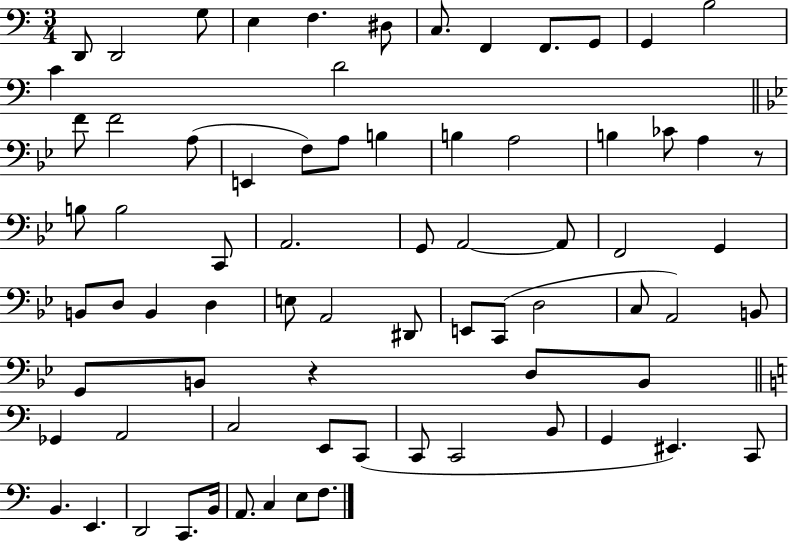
D2/e D2/h G3/e E3/q F3/q. D#3/e C3/e. F2/q F2/e. G2/e G2/q B3/h C4/q D4/h F4/e F4/h A3/e E2/q F3/e A3/e B3/q B3/q A3/h B3/q Cb4/e A3/q R/e B3/e B3/h C2/e A2/h. G2/e A2/h A2/e F2/h G2/q B2/e D3/e B2/q D3/q E3/e A2/h D#2/e E2/e C2/e D3/h C3/e A2/h B2/e G2/e B2/e R/q D3/e B2/e Gb2/q A2/h C3/h E2/e C2/e C2/e C2/h B2/e G2/q E#2/q. C2/e B2/q. E2/q. D2/h C2/e. B2/s A2/e. C3/q E3/e F3/e.